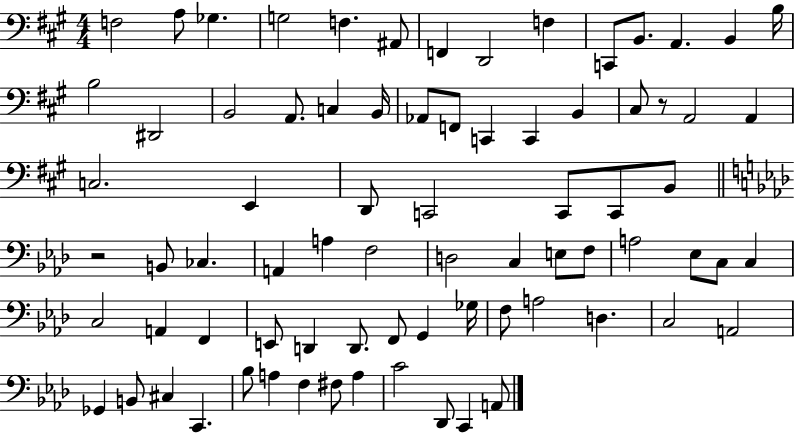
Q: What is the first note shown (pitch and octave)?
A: F3